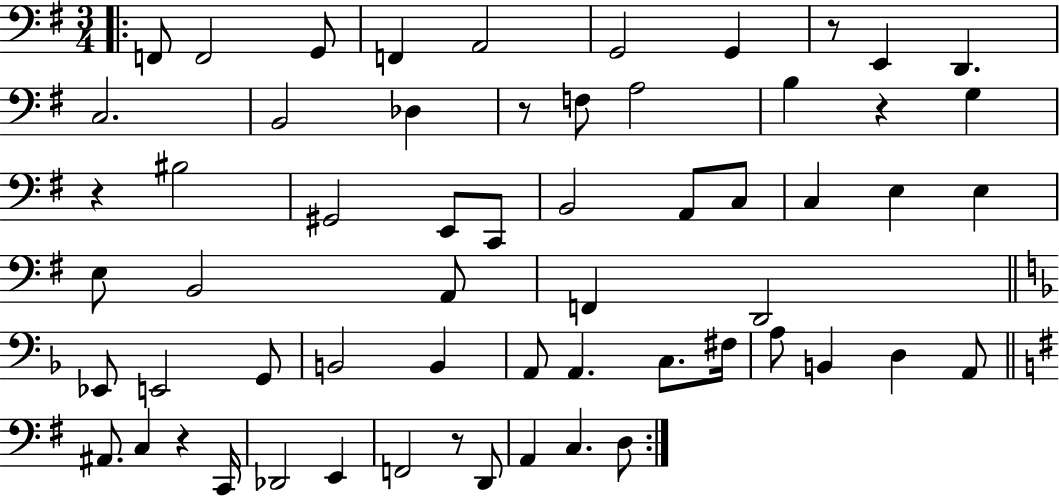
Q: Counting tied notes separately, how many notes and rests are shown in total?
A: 60